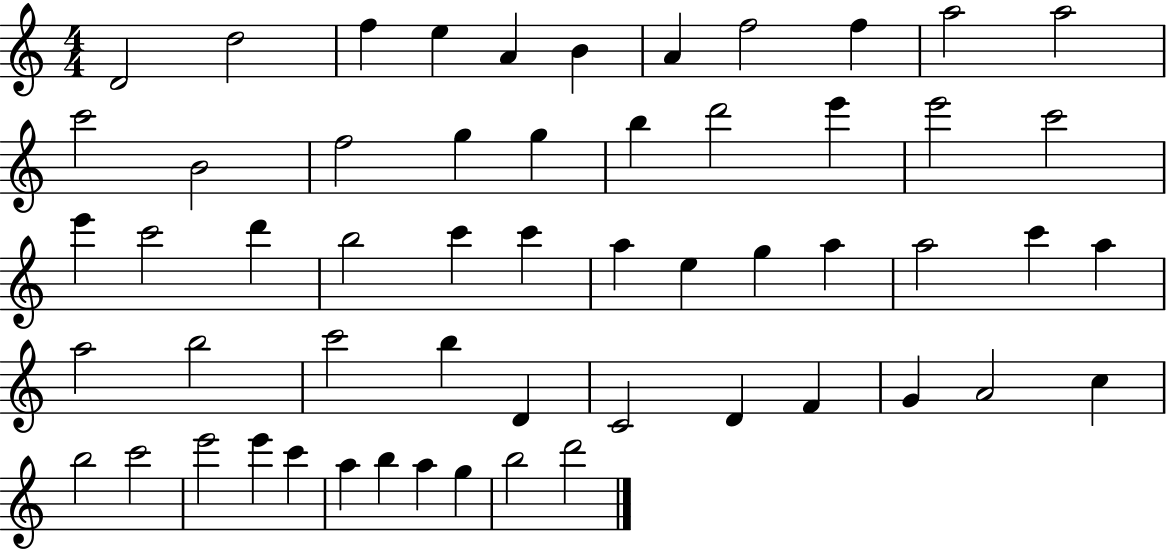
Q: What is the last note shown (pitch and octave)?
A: D6